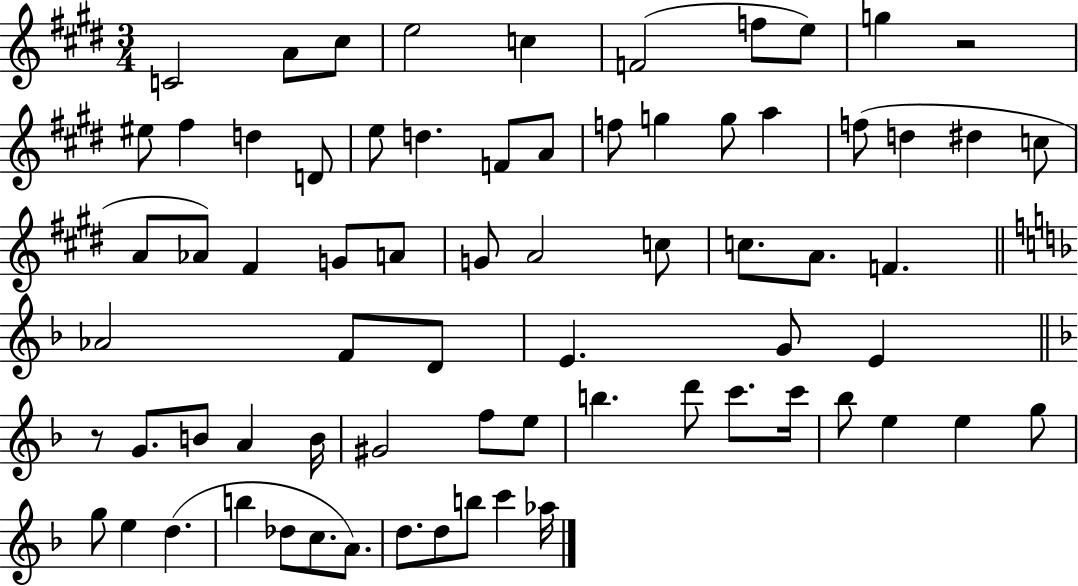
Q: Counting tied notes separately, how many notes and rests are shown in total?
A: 71